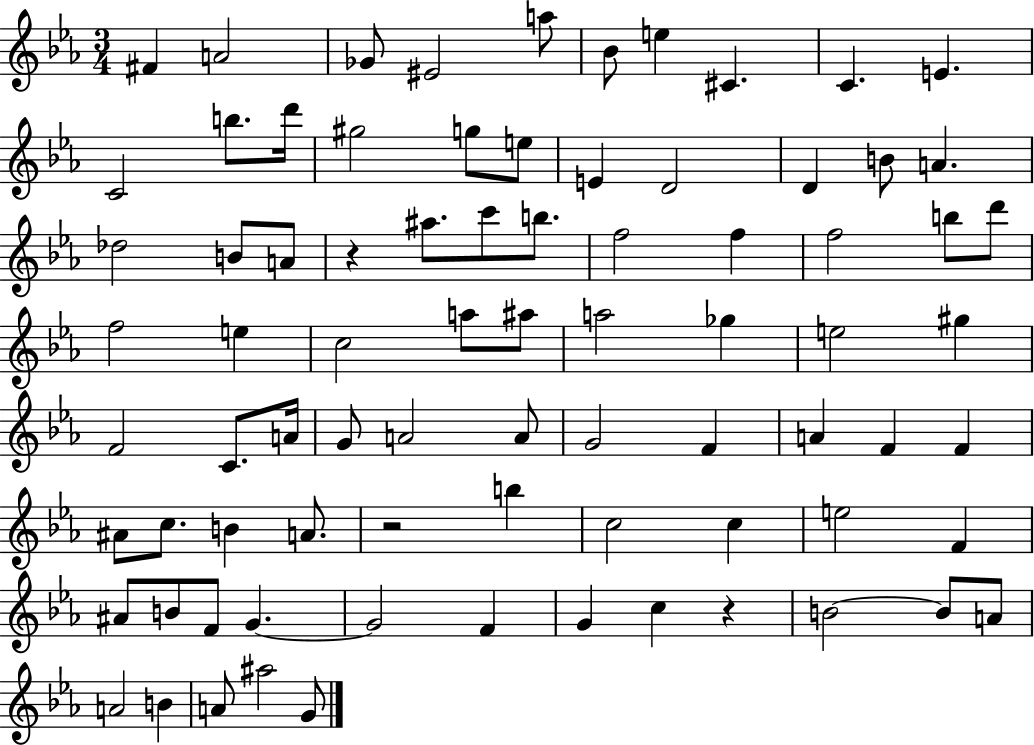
F#4/q A4/h Gb4/e E#4/h A5/e Bb4/e E5/q C#4/q. C4/q. E4/q. C4/h B5/e. D6/s G#5/h G5/e E5/e E4/q D4/h D4/q B4/e A4/q. Db5/h B4/e A4/e R/q A#5/e. C6/e B5/e. F5/h F5/q F5/h B5/e D6/e F5/h E5/q C5/h A5/e A#5/e A5/h Gb5/q E5/h G#5/q F4/h C4/e. A4/s G4/e A4/h A4/e G4/h F4/q A4/q F4/q F4/q A#4/e C5/e. B4/q A4/e. R/h B5/q C5/h C5/q E5/h F4/q A#4/e B4/e F4/e G4/q. G4/h F4/q G4/q C5/q R/q B4/h B4/e A4/e A4/h B4/q A4/e A#5/h G4/e